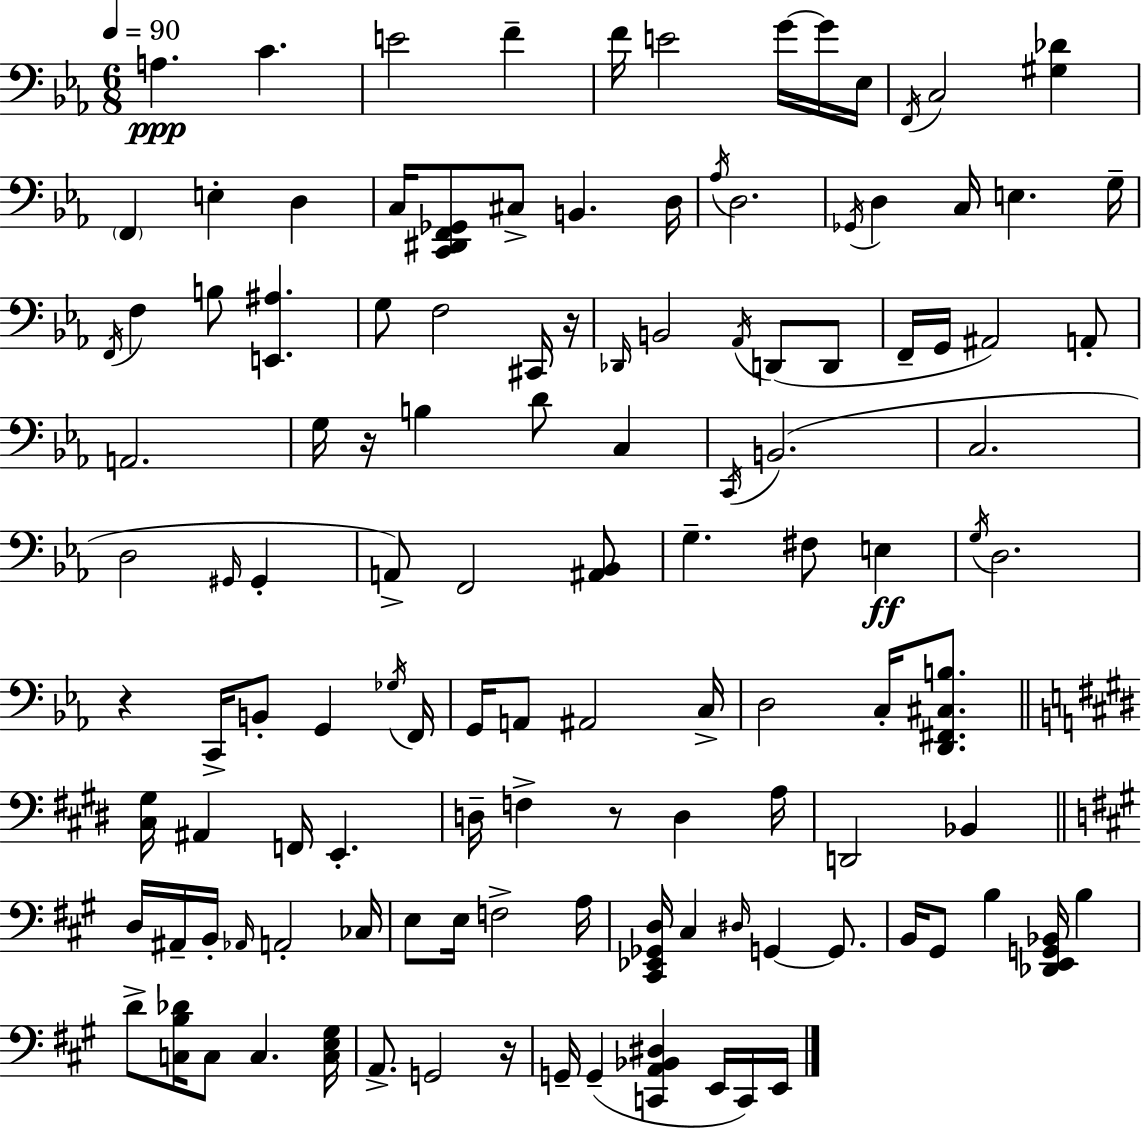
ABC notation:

X:1
T:
M:6/8
L:1/8
Q:1/4=90
K:Cm clef=bass
!ppp!=A,3 C3 | =E4 !tenuto!F2 | F/2 =E4 G/2- G/2 _E,/2 | {/F,,/2} C,4 [^G,_D]2 |
F,,2 .=E,2 D,2 | C,/2 [C,,^D,,F,,_G,,] !accent!^C, =B,,3 =D,/2 | {/A,/2} D,6 | {/_G,,/2} D,2 C,/2 =E,3 !tenuto!=G,/2 |
{/F,,/2} F,2 =B, [=E,,^A,]3 | G, F,4 ^C,,/2 z/2 | {_D,,/2} =B,,4 {/A,,/2} (=D,, =D,, | !tenuto!F,,/2 G,,/2 ^A,,4) .=A,, |
=A,,6 | G,/2 z/2 =B,2 D C,2 | {/C,,/2} (=B,,6 | C,6 |
D,4 {^G,,/2} .^G,,2 | !accent!=A,,) F,,4 [^A,,B,,] | !tenuto!G,3 ^F, !ff!=E,2 | {/G,/2} D,6 |
z2 !accent!C,,/2 .=B,, G,,2 {/_G,/2} F,,/2 | G,,/2 =A,, ^A,,4 !accent!C,/2 | D,4 .C,/2 [D,,^F,,^C,=B,]3/2 ||
K:E clef=bass
[C,G,]/2 ^A,,2 =F,,/2 .E,,3 | !tenuto!=D,/2 !accent!=F,2 z =D,2 A,/2 | =D,,4 _B,,2 ||
K:A clef=bass
D,/2 !tenuto!^A,,/2 .B,,/2 {_A,,/2} .=A,,4 _C,/2 | E, E,/2 !accent!=F,4 A,/2 | [C,,_E,,_G,,D,]/2 C,2 {^D,/2} =G,,2- =G,,3/2 | B,,/2 G,, B,2 [_D,,E,,=G,,_B,,]/2 =B,2 |
!accent!D [=C,B,_D]/2 =C, =C,3 [=C,E,G,]/2 | !accent!A,,3/2 =G,,4 z/2 | !tenuto!=G,,/2 (!tenuto!=G,,2 [=C,,A,,_B,,^D,]2 E,,/2 =C,,/2) E,,/2 |]